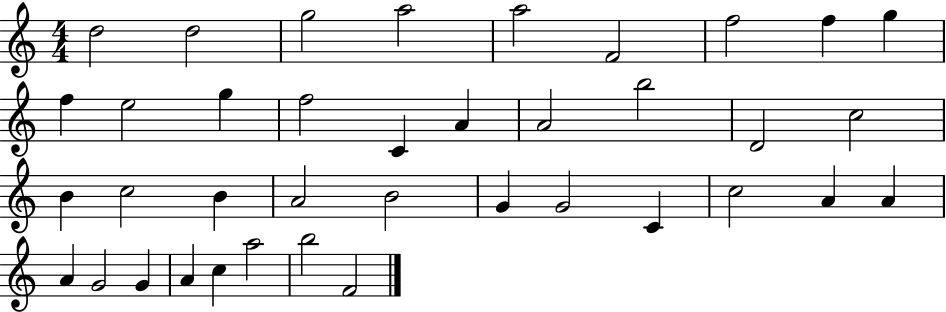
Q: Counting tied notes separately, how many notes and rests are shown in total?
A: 38